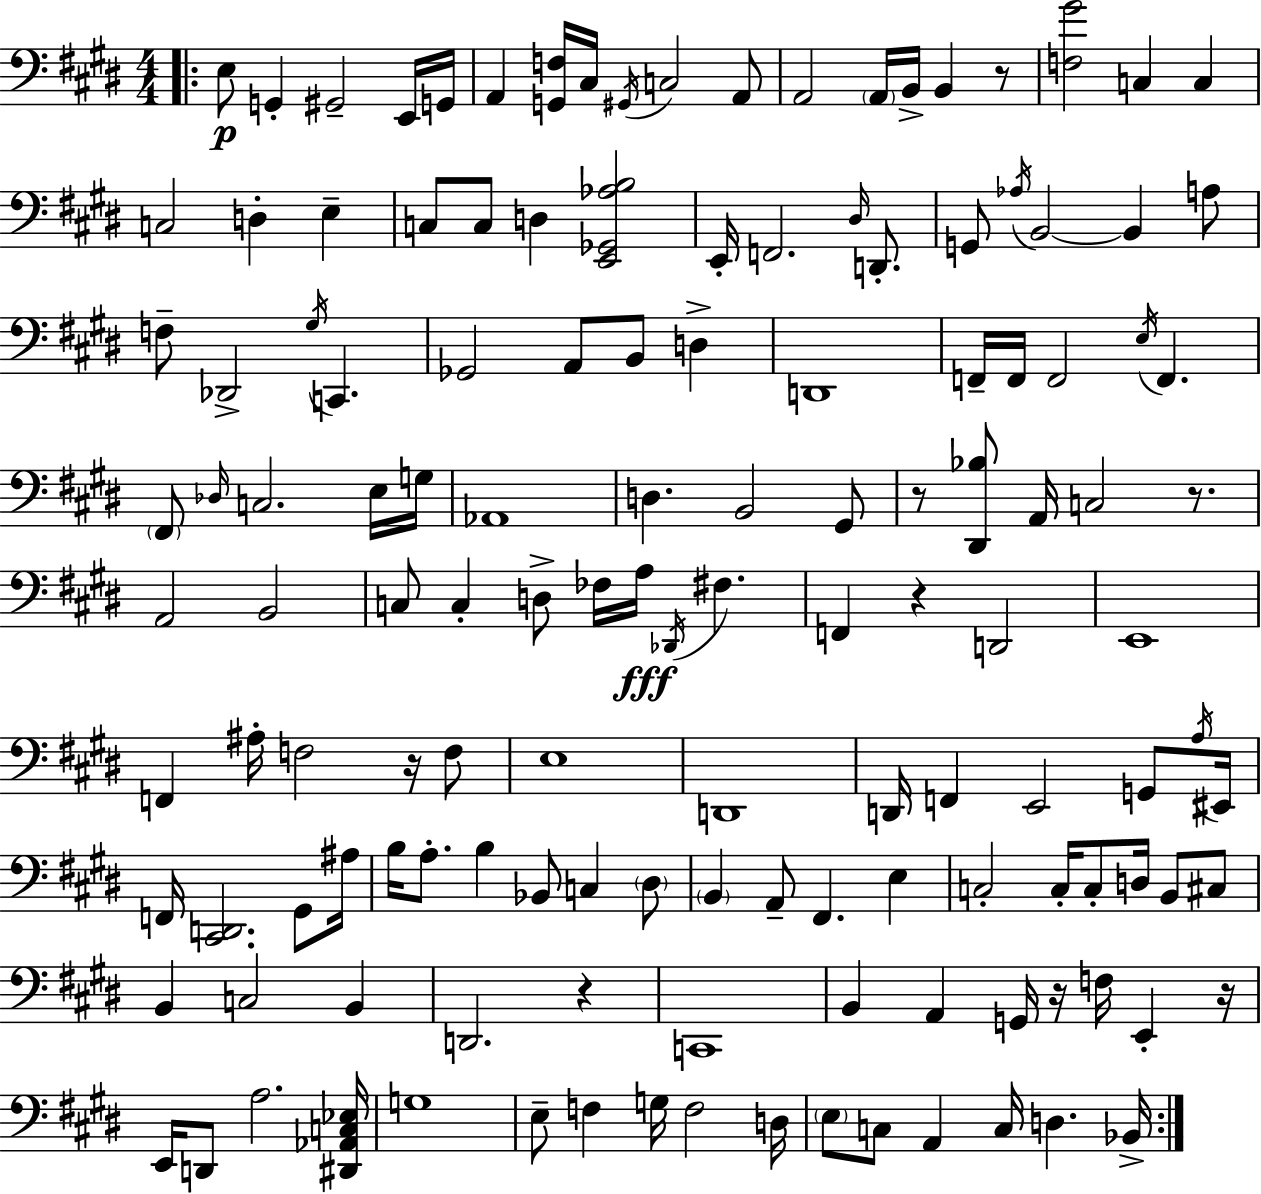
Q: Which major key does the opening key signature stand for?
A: E major